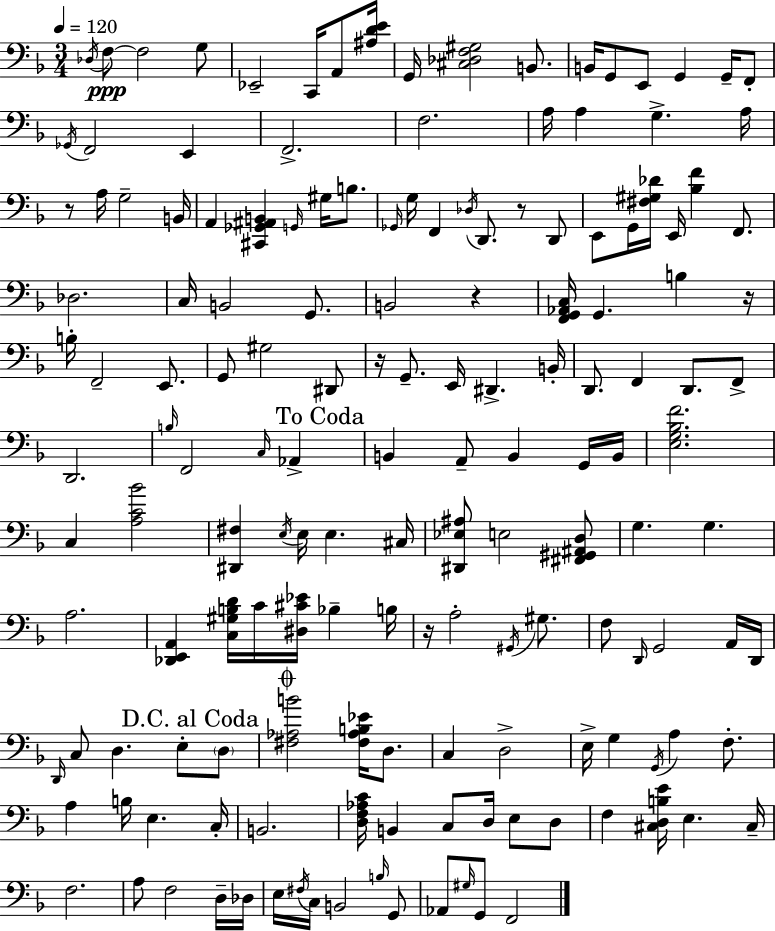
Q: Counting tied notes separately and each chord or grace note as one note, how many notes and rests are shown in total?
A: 157